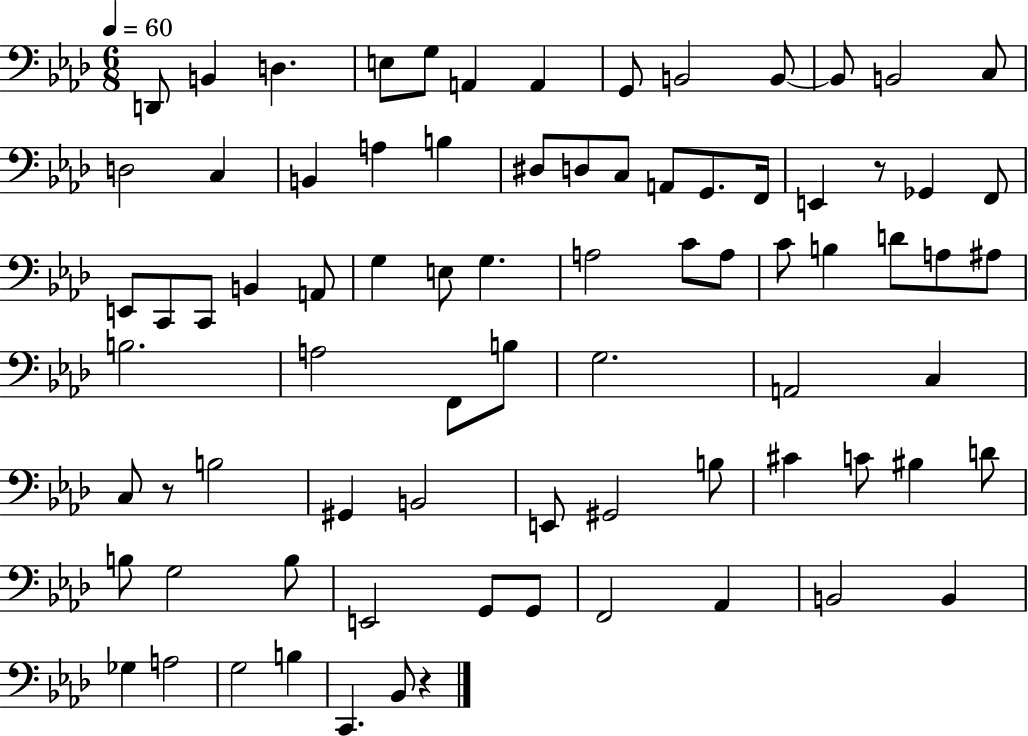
X:1
T:
M:6/8
L:1/8
Q:1/4=60
K:Ab clef=bass
=D,, =B,,2 =D,3 | =E, G, =A,,2 =A,,2 | G,, =B,,4 =B,,- | =B,, =B,,4 C, |
=D,4 C,2 | =B,,2 =A,2 =B,2 | ^D, =D, C, =A,, G,,3/2 F,,/2 | =E,,2 z _G,,2 F,, |
=E,, C,, C,, =B,,2 =A,, | G,2 =E, G,3 | =A,4 C =A, | C =B,2 =D =A, ^A, |
=B,6 | =A,4 F,, =B, | G,6 | =A,,4 C,2 |
C, z =B,4 | ^G,,2 =B,,4 | =E,, ^G,,4 =B, | ^C2 =C ^B,2 =D |
=B, G,4 =B, | =E,,4 G,, G,, | F,,4 A,,2 | =B,,4 =B,,2 |
_G,2 =A,4 | G,4 =B,2 | C,,3 B,, z2 |]